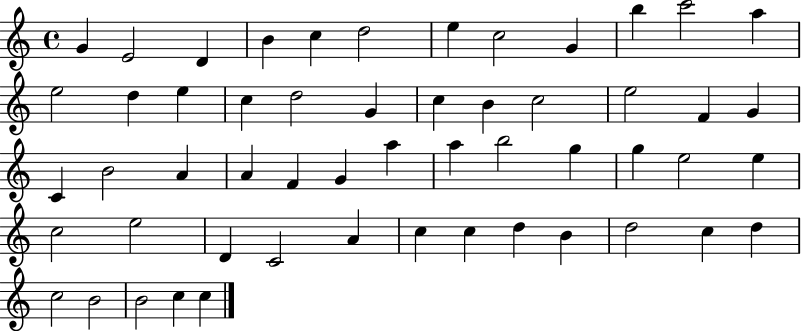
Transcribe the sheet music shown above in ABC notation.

X:1
T:
M:C
L:1/8
K:C
G2 E4 D2 | B2 c2 d4 | e2 c4 G2 | b2 c'4 a2 |
e4 d2 e2 | c2 d4 G2 | c2 B2 c4 | e4 F2 G2 |
C2 B4 A2 | A2 F2 G2 a2 | a2 b4 g2 | g2 e4 e2 |
c4 e4 | D2 C4 A2 | c2 c2 d2 B2 | d4 c2 d2 |
c4 B4 | B4 c2 c2 |]